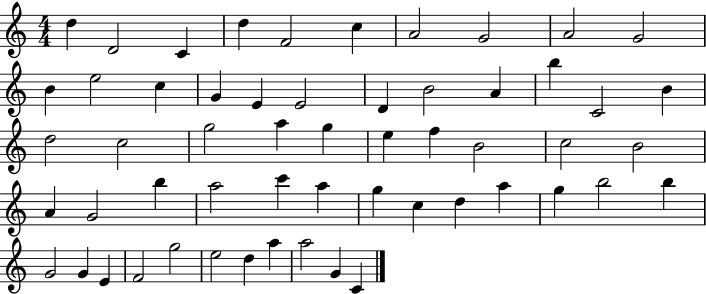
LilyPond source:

{
  \clef treble
  \numericTimeSignature
  \time 4/4
  \key c \major
  d''4 d'2 c'4 | d''4 f'2 c''4 | a'2 g'2 | a'2 g'2 | \break b'4 e''2 c''4 | g'4 e'4 e'2 | d'4 b'2 a'4 | b''4 c'2 b'4 | \break d''2 c''2 | g''2 a''4 g''4 | e''4 f''4 b'2 | c''2 b'2 | \break a'4 g'2 b''4 | a''2 c'''4 a''4 | g''4 c''4 d''4 a''4 | g''4 b''2 b''4 | \break g'2 g'4 e'4 | f'2 g''2 | e''2 d''4 a''4 | a''2 g'4 c'4 | \break \bar "|."
}